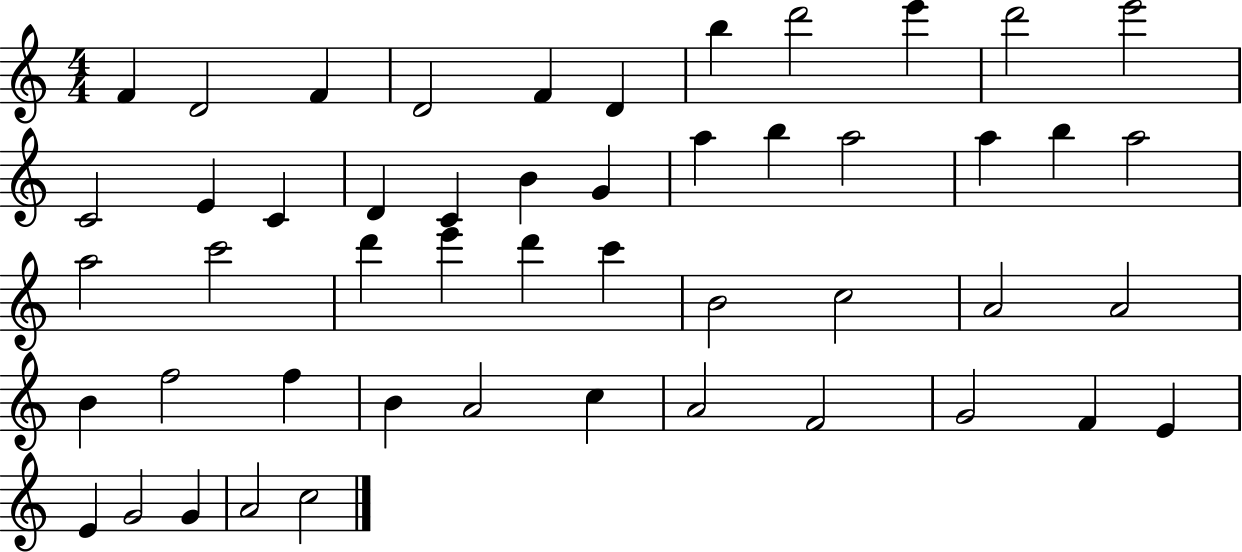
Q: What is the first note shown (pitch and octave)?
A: F4